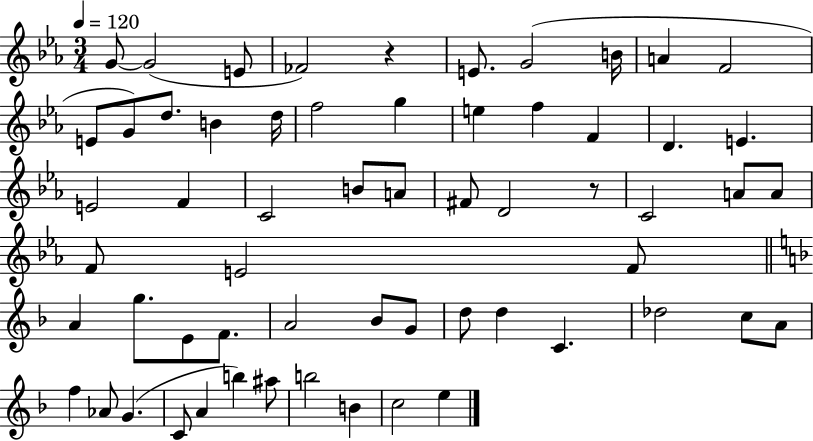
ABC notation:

X:1
T:
M:3/4
L:1/8
Q:1/4=120
K:Eb
G- (G4 =E | _F4) z2 | =E3/2 (G4 =B/2 | =A2 F4 |
=E G) d3/2 =B2 d/2 | f4 g2 | =e2 f2 F2 | D3 =E3 |
=E4 F2 | C4 =B =A | ^F D4 z | C4 =A =A |
F =E4 F ||
K:Dm
A2 g3/2 E F3/2 | A4 B G | d d2 C3 | _d4 c A |
f2 _A (G3 | C A2 =b2) ^a | =b4 =B2 | c4 e2 |]